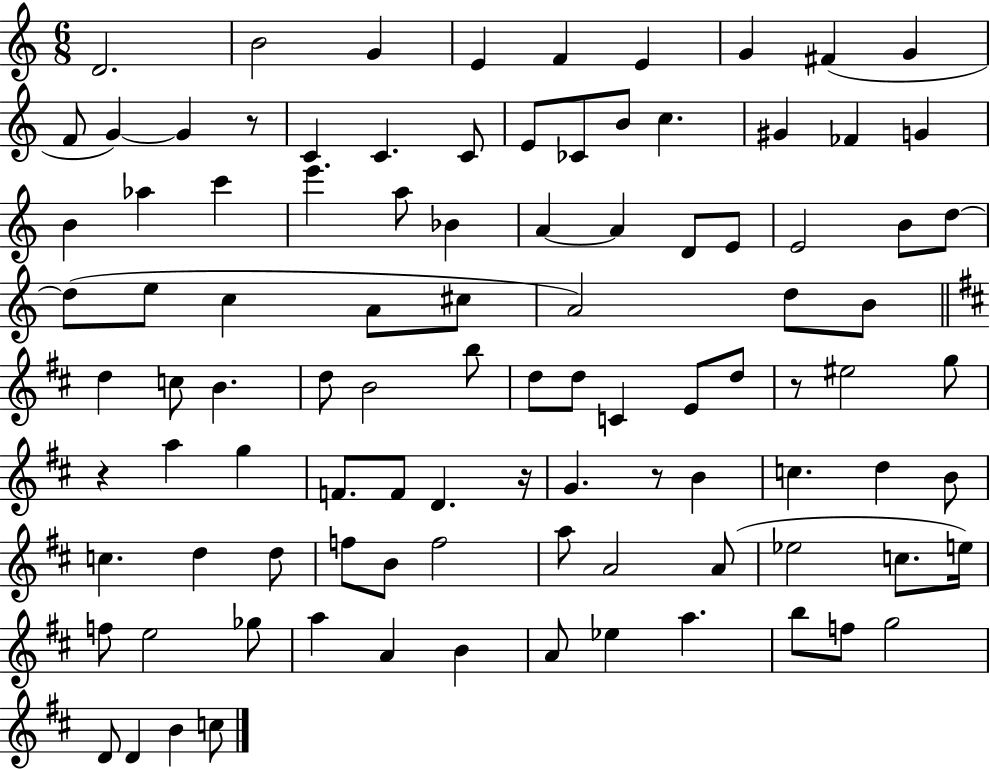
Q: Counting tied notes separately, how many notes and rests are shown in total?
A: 99